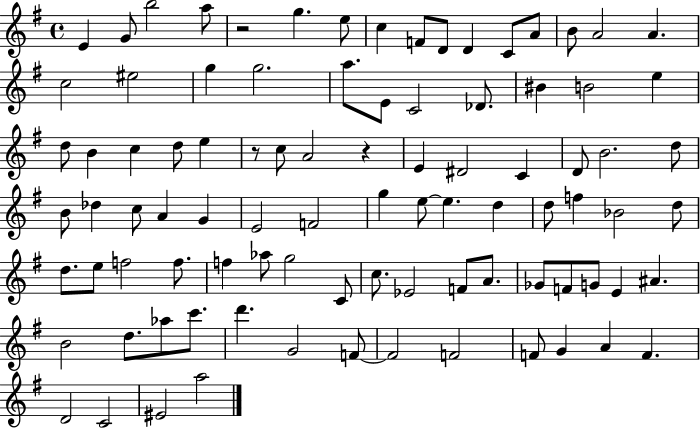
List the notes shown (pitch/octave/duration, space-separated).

E4/q G4/e B5/h A5/e R/h G5/q. E5/e C5/q F4/e D4/e D4/q C4/e A4/e B4/e A4/h A4/q. C5/h E#5/h G5/q G5/h. A5/e. E4/e C4/h Db4/e. B#4/q B4/h E5/q D5/e B4/q C5/q D5/e E5/q R/e C5/e A4/h R/q E4/q D#4/h C4/q D4/e B4/h. D5/e B4/e Db5/q C5/e A4/q G4/q E4/h F4/h G5/q E5/e E5/q. D5/q D5/e F5/q Bb4/h D5/e D5/e. E5/e F5/h F5/e. F5/q Ab5/e G5/h C4/e C5/e. Eb4/h F4/e A4/e. Gb4/e F4/e G4/e E4/q A#4/q. B4/h D5/e. Ab5/e C6/e. D6/q. G4/h F4/e F4/h F4/h F4/e G4/q A4/q F4/q. D4/h C4/h E#4/h A5/h